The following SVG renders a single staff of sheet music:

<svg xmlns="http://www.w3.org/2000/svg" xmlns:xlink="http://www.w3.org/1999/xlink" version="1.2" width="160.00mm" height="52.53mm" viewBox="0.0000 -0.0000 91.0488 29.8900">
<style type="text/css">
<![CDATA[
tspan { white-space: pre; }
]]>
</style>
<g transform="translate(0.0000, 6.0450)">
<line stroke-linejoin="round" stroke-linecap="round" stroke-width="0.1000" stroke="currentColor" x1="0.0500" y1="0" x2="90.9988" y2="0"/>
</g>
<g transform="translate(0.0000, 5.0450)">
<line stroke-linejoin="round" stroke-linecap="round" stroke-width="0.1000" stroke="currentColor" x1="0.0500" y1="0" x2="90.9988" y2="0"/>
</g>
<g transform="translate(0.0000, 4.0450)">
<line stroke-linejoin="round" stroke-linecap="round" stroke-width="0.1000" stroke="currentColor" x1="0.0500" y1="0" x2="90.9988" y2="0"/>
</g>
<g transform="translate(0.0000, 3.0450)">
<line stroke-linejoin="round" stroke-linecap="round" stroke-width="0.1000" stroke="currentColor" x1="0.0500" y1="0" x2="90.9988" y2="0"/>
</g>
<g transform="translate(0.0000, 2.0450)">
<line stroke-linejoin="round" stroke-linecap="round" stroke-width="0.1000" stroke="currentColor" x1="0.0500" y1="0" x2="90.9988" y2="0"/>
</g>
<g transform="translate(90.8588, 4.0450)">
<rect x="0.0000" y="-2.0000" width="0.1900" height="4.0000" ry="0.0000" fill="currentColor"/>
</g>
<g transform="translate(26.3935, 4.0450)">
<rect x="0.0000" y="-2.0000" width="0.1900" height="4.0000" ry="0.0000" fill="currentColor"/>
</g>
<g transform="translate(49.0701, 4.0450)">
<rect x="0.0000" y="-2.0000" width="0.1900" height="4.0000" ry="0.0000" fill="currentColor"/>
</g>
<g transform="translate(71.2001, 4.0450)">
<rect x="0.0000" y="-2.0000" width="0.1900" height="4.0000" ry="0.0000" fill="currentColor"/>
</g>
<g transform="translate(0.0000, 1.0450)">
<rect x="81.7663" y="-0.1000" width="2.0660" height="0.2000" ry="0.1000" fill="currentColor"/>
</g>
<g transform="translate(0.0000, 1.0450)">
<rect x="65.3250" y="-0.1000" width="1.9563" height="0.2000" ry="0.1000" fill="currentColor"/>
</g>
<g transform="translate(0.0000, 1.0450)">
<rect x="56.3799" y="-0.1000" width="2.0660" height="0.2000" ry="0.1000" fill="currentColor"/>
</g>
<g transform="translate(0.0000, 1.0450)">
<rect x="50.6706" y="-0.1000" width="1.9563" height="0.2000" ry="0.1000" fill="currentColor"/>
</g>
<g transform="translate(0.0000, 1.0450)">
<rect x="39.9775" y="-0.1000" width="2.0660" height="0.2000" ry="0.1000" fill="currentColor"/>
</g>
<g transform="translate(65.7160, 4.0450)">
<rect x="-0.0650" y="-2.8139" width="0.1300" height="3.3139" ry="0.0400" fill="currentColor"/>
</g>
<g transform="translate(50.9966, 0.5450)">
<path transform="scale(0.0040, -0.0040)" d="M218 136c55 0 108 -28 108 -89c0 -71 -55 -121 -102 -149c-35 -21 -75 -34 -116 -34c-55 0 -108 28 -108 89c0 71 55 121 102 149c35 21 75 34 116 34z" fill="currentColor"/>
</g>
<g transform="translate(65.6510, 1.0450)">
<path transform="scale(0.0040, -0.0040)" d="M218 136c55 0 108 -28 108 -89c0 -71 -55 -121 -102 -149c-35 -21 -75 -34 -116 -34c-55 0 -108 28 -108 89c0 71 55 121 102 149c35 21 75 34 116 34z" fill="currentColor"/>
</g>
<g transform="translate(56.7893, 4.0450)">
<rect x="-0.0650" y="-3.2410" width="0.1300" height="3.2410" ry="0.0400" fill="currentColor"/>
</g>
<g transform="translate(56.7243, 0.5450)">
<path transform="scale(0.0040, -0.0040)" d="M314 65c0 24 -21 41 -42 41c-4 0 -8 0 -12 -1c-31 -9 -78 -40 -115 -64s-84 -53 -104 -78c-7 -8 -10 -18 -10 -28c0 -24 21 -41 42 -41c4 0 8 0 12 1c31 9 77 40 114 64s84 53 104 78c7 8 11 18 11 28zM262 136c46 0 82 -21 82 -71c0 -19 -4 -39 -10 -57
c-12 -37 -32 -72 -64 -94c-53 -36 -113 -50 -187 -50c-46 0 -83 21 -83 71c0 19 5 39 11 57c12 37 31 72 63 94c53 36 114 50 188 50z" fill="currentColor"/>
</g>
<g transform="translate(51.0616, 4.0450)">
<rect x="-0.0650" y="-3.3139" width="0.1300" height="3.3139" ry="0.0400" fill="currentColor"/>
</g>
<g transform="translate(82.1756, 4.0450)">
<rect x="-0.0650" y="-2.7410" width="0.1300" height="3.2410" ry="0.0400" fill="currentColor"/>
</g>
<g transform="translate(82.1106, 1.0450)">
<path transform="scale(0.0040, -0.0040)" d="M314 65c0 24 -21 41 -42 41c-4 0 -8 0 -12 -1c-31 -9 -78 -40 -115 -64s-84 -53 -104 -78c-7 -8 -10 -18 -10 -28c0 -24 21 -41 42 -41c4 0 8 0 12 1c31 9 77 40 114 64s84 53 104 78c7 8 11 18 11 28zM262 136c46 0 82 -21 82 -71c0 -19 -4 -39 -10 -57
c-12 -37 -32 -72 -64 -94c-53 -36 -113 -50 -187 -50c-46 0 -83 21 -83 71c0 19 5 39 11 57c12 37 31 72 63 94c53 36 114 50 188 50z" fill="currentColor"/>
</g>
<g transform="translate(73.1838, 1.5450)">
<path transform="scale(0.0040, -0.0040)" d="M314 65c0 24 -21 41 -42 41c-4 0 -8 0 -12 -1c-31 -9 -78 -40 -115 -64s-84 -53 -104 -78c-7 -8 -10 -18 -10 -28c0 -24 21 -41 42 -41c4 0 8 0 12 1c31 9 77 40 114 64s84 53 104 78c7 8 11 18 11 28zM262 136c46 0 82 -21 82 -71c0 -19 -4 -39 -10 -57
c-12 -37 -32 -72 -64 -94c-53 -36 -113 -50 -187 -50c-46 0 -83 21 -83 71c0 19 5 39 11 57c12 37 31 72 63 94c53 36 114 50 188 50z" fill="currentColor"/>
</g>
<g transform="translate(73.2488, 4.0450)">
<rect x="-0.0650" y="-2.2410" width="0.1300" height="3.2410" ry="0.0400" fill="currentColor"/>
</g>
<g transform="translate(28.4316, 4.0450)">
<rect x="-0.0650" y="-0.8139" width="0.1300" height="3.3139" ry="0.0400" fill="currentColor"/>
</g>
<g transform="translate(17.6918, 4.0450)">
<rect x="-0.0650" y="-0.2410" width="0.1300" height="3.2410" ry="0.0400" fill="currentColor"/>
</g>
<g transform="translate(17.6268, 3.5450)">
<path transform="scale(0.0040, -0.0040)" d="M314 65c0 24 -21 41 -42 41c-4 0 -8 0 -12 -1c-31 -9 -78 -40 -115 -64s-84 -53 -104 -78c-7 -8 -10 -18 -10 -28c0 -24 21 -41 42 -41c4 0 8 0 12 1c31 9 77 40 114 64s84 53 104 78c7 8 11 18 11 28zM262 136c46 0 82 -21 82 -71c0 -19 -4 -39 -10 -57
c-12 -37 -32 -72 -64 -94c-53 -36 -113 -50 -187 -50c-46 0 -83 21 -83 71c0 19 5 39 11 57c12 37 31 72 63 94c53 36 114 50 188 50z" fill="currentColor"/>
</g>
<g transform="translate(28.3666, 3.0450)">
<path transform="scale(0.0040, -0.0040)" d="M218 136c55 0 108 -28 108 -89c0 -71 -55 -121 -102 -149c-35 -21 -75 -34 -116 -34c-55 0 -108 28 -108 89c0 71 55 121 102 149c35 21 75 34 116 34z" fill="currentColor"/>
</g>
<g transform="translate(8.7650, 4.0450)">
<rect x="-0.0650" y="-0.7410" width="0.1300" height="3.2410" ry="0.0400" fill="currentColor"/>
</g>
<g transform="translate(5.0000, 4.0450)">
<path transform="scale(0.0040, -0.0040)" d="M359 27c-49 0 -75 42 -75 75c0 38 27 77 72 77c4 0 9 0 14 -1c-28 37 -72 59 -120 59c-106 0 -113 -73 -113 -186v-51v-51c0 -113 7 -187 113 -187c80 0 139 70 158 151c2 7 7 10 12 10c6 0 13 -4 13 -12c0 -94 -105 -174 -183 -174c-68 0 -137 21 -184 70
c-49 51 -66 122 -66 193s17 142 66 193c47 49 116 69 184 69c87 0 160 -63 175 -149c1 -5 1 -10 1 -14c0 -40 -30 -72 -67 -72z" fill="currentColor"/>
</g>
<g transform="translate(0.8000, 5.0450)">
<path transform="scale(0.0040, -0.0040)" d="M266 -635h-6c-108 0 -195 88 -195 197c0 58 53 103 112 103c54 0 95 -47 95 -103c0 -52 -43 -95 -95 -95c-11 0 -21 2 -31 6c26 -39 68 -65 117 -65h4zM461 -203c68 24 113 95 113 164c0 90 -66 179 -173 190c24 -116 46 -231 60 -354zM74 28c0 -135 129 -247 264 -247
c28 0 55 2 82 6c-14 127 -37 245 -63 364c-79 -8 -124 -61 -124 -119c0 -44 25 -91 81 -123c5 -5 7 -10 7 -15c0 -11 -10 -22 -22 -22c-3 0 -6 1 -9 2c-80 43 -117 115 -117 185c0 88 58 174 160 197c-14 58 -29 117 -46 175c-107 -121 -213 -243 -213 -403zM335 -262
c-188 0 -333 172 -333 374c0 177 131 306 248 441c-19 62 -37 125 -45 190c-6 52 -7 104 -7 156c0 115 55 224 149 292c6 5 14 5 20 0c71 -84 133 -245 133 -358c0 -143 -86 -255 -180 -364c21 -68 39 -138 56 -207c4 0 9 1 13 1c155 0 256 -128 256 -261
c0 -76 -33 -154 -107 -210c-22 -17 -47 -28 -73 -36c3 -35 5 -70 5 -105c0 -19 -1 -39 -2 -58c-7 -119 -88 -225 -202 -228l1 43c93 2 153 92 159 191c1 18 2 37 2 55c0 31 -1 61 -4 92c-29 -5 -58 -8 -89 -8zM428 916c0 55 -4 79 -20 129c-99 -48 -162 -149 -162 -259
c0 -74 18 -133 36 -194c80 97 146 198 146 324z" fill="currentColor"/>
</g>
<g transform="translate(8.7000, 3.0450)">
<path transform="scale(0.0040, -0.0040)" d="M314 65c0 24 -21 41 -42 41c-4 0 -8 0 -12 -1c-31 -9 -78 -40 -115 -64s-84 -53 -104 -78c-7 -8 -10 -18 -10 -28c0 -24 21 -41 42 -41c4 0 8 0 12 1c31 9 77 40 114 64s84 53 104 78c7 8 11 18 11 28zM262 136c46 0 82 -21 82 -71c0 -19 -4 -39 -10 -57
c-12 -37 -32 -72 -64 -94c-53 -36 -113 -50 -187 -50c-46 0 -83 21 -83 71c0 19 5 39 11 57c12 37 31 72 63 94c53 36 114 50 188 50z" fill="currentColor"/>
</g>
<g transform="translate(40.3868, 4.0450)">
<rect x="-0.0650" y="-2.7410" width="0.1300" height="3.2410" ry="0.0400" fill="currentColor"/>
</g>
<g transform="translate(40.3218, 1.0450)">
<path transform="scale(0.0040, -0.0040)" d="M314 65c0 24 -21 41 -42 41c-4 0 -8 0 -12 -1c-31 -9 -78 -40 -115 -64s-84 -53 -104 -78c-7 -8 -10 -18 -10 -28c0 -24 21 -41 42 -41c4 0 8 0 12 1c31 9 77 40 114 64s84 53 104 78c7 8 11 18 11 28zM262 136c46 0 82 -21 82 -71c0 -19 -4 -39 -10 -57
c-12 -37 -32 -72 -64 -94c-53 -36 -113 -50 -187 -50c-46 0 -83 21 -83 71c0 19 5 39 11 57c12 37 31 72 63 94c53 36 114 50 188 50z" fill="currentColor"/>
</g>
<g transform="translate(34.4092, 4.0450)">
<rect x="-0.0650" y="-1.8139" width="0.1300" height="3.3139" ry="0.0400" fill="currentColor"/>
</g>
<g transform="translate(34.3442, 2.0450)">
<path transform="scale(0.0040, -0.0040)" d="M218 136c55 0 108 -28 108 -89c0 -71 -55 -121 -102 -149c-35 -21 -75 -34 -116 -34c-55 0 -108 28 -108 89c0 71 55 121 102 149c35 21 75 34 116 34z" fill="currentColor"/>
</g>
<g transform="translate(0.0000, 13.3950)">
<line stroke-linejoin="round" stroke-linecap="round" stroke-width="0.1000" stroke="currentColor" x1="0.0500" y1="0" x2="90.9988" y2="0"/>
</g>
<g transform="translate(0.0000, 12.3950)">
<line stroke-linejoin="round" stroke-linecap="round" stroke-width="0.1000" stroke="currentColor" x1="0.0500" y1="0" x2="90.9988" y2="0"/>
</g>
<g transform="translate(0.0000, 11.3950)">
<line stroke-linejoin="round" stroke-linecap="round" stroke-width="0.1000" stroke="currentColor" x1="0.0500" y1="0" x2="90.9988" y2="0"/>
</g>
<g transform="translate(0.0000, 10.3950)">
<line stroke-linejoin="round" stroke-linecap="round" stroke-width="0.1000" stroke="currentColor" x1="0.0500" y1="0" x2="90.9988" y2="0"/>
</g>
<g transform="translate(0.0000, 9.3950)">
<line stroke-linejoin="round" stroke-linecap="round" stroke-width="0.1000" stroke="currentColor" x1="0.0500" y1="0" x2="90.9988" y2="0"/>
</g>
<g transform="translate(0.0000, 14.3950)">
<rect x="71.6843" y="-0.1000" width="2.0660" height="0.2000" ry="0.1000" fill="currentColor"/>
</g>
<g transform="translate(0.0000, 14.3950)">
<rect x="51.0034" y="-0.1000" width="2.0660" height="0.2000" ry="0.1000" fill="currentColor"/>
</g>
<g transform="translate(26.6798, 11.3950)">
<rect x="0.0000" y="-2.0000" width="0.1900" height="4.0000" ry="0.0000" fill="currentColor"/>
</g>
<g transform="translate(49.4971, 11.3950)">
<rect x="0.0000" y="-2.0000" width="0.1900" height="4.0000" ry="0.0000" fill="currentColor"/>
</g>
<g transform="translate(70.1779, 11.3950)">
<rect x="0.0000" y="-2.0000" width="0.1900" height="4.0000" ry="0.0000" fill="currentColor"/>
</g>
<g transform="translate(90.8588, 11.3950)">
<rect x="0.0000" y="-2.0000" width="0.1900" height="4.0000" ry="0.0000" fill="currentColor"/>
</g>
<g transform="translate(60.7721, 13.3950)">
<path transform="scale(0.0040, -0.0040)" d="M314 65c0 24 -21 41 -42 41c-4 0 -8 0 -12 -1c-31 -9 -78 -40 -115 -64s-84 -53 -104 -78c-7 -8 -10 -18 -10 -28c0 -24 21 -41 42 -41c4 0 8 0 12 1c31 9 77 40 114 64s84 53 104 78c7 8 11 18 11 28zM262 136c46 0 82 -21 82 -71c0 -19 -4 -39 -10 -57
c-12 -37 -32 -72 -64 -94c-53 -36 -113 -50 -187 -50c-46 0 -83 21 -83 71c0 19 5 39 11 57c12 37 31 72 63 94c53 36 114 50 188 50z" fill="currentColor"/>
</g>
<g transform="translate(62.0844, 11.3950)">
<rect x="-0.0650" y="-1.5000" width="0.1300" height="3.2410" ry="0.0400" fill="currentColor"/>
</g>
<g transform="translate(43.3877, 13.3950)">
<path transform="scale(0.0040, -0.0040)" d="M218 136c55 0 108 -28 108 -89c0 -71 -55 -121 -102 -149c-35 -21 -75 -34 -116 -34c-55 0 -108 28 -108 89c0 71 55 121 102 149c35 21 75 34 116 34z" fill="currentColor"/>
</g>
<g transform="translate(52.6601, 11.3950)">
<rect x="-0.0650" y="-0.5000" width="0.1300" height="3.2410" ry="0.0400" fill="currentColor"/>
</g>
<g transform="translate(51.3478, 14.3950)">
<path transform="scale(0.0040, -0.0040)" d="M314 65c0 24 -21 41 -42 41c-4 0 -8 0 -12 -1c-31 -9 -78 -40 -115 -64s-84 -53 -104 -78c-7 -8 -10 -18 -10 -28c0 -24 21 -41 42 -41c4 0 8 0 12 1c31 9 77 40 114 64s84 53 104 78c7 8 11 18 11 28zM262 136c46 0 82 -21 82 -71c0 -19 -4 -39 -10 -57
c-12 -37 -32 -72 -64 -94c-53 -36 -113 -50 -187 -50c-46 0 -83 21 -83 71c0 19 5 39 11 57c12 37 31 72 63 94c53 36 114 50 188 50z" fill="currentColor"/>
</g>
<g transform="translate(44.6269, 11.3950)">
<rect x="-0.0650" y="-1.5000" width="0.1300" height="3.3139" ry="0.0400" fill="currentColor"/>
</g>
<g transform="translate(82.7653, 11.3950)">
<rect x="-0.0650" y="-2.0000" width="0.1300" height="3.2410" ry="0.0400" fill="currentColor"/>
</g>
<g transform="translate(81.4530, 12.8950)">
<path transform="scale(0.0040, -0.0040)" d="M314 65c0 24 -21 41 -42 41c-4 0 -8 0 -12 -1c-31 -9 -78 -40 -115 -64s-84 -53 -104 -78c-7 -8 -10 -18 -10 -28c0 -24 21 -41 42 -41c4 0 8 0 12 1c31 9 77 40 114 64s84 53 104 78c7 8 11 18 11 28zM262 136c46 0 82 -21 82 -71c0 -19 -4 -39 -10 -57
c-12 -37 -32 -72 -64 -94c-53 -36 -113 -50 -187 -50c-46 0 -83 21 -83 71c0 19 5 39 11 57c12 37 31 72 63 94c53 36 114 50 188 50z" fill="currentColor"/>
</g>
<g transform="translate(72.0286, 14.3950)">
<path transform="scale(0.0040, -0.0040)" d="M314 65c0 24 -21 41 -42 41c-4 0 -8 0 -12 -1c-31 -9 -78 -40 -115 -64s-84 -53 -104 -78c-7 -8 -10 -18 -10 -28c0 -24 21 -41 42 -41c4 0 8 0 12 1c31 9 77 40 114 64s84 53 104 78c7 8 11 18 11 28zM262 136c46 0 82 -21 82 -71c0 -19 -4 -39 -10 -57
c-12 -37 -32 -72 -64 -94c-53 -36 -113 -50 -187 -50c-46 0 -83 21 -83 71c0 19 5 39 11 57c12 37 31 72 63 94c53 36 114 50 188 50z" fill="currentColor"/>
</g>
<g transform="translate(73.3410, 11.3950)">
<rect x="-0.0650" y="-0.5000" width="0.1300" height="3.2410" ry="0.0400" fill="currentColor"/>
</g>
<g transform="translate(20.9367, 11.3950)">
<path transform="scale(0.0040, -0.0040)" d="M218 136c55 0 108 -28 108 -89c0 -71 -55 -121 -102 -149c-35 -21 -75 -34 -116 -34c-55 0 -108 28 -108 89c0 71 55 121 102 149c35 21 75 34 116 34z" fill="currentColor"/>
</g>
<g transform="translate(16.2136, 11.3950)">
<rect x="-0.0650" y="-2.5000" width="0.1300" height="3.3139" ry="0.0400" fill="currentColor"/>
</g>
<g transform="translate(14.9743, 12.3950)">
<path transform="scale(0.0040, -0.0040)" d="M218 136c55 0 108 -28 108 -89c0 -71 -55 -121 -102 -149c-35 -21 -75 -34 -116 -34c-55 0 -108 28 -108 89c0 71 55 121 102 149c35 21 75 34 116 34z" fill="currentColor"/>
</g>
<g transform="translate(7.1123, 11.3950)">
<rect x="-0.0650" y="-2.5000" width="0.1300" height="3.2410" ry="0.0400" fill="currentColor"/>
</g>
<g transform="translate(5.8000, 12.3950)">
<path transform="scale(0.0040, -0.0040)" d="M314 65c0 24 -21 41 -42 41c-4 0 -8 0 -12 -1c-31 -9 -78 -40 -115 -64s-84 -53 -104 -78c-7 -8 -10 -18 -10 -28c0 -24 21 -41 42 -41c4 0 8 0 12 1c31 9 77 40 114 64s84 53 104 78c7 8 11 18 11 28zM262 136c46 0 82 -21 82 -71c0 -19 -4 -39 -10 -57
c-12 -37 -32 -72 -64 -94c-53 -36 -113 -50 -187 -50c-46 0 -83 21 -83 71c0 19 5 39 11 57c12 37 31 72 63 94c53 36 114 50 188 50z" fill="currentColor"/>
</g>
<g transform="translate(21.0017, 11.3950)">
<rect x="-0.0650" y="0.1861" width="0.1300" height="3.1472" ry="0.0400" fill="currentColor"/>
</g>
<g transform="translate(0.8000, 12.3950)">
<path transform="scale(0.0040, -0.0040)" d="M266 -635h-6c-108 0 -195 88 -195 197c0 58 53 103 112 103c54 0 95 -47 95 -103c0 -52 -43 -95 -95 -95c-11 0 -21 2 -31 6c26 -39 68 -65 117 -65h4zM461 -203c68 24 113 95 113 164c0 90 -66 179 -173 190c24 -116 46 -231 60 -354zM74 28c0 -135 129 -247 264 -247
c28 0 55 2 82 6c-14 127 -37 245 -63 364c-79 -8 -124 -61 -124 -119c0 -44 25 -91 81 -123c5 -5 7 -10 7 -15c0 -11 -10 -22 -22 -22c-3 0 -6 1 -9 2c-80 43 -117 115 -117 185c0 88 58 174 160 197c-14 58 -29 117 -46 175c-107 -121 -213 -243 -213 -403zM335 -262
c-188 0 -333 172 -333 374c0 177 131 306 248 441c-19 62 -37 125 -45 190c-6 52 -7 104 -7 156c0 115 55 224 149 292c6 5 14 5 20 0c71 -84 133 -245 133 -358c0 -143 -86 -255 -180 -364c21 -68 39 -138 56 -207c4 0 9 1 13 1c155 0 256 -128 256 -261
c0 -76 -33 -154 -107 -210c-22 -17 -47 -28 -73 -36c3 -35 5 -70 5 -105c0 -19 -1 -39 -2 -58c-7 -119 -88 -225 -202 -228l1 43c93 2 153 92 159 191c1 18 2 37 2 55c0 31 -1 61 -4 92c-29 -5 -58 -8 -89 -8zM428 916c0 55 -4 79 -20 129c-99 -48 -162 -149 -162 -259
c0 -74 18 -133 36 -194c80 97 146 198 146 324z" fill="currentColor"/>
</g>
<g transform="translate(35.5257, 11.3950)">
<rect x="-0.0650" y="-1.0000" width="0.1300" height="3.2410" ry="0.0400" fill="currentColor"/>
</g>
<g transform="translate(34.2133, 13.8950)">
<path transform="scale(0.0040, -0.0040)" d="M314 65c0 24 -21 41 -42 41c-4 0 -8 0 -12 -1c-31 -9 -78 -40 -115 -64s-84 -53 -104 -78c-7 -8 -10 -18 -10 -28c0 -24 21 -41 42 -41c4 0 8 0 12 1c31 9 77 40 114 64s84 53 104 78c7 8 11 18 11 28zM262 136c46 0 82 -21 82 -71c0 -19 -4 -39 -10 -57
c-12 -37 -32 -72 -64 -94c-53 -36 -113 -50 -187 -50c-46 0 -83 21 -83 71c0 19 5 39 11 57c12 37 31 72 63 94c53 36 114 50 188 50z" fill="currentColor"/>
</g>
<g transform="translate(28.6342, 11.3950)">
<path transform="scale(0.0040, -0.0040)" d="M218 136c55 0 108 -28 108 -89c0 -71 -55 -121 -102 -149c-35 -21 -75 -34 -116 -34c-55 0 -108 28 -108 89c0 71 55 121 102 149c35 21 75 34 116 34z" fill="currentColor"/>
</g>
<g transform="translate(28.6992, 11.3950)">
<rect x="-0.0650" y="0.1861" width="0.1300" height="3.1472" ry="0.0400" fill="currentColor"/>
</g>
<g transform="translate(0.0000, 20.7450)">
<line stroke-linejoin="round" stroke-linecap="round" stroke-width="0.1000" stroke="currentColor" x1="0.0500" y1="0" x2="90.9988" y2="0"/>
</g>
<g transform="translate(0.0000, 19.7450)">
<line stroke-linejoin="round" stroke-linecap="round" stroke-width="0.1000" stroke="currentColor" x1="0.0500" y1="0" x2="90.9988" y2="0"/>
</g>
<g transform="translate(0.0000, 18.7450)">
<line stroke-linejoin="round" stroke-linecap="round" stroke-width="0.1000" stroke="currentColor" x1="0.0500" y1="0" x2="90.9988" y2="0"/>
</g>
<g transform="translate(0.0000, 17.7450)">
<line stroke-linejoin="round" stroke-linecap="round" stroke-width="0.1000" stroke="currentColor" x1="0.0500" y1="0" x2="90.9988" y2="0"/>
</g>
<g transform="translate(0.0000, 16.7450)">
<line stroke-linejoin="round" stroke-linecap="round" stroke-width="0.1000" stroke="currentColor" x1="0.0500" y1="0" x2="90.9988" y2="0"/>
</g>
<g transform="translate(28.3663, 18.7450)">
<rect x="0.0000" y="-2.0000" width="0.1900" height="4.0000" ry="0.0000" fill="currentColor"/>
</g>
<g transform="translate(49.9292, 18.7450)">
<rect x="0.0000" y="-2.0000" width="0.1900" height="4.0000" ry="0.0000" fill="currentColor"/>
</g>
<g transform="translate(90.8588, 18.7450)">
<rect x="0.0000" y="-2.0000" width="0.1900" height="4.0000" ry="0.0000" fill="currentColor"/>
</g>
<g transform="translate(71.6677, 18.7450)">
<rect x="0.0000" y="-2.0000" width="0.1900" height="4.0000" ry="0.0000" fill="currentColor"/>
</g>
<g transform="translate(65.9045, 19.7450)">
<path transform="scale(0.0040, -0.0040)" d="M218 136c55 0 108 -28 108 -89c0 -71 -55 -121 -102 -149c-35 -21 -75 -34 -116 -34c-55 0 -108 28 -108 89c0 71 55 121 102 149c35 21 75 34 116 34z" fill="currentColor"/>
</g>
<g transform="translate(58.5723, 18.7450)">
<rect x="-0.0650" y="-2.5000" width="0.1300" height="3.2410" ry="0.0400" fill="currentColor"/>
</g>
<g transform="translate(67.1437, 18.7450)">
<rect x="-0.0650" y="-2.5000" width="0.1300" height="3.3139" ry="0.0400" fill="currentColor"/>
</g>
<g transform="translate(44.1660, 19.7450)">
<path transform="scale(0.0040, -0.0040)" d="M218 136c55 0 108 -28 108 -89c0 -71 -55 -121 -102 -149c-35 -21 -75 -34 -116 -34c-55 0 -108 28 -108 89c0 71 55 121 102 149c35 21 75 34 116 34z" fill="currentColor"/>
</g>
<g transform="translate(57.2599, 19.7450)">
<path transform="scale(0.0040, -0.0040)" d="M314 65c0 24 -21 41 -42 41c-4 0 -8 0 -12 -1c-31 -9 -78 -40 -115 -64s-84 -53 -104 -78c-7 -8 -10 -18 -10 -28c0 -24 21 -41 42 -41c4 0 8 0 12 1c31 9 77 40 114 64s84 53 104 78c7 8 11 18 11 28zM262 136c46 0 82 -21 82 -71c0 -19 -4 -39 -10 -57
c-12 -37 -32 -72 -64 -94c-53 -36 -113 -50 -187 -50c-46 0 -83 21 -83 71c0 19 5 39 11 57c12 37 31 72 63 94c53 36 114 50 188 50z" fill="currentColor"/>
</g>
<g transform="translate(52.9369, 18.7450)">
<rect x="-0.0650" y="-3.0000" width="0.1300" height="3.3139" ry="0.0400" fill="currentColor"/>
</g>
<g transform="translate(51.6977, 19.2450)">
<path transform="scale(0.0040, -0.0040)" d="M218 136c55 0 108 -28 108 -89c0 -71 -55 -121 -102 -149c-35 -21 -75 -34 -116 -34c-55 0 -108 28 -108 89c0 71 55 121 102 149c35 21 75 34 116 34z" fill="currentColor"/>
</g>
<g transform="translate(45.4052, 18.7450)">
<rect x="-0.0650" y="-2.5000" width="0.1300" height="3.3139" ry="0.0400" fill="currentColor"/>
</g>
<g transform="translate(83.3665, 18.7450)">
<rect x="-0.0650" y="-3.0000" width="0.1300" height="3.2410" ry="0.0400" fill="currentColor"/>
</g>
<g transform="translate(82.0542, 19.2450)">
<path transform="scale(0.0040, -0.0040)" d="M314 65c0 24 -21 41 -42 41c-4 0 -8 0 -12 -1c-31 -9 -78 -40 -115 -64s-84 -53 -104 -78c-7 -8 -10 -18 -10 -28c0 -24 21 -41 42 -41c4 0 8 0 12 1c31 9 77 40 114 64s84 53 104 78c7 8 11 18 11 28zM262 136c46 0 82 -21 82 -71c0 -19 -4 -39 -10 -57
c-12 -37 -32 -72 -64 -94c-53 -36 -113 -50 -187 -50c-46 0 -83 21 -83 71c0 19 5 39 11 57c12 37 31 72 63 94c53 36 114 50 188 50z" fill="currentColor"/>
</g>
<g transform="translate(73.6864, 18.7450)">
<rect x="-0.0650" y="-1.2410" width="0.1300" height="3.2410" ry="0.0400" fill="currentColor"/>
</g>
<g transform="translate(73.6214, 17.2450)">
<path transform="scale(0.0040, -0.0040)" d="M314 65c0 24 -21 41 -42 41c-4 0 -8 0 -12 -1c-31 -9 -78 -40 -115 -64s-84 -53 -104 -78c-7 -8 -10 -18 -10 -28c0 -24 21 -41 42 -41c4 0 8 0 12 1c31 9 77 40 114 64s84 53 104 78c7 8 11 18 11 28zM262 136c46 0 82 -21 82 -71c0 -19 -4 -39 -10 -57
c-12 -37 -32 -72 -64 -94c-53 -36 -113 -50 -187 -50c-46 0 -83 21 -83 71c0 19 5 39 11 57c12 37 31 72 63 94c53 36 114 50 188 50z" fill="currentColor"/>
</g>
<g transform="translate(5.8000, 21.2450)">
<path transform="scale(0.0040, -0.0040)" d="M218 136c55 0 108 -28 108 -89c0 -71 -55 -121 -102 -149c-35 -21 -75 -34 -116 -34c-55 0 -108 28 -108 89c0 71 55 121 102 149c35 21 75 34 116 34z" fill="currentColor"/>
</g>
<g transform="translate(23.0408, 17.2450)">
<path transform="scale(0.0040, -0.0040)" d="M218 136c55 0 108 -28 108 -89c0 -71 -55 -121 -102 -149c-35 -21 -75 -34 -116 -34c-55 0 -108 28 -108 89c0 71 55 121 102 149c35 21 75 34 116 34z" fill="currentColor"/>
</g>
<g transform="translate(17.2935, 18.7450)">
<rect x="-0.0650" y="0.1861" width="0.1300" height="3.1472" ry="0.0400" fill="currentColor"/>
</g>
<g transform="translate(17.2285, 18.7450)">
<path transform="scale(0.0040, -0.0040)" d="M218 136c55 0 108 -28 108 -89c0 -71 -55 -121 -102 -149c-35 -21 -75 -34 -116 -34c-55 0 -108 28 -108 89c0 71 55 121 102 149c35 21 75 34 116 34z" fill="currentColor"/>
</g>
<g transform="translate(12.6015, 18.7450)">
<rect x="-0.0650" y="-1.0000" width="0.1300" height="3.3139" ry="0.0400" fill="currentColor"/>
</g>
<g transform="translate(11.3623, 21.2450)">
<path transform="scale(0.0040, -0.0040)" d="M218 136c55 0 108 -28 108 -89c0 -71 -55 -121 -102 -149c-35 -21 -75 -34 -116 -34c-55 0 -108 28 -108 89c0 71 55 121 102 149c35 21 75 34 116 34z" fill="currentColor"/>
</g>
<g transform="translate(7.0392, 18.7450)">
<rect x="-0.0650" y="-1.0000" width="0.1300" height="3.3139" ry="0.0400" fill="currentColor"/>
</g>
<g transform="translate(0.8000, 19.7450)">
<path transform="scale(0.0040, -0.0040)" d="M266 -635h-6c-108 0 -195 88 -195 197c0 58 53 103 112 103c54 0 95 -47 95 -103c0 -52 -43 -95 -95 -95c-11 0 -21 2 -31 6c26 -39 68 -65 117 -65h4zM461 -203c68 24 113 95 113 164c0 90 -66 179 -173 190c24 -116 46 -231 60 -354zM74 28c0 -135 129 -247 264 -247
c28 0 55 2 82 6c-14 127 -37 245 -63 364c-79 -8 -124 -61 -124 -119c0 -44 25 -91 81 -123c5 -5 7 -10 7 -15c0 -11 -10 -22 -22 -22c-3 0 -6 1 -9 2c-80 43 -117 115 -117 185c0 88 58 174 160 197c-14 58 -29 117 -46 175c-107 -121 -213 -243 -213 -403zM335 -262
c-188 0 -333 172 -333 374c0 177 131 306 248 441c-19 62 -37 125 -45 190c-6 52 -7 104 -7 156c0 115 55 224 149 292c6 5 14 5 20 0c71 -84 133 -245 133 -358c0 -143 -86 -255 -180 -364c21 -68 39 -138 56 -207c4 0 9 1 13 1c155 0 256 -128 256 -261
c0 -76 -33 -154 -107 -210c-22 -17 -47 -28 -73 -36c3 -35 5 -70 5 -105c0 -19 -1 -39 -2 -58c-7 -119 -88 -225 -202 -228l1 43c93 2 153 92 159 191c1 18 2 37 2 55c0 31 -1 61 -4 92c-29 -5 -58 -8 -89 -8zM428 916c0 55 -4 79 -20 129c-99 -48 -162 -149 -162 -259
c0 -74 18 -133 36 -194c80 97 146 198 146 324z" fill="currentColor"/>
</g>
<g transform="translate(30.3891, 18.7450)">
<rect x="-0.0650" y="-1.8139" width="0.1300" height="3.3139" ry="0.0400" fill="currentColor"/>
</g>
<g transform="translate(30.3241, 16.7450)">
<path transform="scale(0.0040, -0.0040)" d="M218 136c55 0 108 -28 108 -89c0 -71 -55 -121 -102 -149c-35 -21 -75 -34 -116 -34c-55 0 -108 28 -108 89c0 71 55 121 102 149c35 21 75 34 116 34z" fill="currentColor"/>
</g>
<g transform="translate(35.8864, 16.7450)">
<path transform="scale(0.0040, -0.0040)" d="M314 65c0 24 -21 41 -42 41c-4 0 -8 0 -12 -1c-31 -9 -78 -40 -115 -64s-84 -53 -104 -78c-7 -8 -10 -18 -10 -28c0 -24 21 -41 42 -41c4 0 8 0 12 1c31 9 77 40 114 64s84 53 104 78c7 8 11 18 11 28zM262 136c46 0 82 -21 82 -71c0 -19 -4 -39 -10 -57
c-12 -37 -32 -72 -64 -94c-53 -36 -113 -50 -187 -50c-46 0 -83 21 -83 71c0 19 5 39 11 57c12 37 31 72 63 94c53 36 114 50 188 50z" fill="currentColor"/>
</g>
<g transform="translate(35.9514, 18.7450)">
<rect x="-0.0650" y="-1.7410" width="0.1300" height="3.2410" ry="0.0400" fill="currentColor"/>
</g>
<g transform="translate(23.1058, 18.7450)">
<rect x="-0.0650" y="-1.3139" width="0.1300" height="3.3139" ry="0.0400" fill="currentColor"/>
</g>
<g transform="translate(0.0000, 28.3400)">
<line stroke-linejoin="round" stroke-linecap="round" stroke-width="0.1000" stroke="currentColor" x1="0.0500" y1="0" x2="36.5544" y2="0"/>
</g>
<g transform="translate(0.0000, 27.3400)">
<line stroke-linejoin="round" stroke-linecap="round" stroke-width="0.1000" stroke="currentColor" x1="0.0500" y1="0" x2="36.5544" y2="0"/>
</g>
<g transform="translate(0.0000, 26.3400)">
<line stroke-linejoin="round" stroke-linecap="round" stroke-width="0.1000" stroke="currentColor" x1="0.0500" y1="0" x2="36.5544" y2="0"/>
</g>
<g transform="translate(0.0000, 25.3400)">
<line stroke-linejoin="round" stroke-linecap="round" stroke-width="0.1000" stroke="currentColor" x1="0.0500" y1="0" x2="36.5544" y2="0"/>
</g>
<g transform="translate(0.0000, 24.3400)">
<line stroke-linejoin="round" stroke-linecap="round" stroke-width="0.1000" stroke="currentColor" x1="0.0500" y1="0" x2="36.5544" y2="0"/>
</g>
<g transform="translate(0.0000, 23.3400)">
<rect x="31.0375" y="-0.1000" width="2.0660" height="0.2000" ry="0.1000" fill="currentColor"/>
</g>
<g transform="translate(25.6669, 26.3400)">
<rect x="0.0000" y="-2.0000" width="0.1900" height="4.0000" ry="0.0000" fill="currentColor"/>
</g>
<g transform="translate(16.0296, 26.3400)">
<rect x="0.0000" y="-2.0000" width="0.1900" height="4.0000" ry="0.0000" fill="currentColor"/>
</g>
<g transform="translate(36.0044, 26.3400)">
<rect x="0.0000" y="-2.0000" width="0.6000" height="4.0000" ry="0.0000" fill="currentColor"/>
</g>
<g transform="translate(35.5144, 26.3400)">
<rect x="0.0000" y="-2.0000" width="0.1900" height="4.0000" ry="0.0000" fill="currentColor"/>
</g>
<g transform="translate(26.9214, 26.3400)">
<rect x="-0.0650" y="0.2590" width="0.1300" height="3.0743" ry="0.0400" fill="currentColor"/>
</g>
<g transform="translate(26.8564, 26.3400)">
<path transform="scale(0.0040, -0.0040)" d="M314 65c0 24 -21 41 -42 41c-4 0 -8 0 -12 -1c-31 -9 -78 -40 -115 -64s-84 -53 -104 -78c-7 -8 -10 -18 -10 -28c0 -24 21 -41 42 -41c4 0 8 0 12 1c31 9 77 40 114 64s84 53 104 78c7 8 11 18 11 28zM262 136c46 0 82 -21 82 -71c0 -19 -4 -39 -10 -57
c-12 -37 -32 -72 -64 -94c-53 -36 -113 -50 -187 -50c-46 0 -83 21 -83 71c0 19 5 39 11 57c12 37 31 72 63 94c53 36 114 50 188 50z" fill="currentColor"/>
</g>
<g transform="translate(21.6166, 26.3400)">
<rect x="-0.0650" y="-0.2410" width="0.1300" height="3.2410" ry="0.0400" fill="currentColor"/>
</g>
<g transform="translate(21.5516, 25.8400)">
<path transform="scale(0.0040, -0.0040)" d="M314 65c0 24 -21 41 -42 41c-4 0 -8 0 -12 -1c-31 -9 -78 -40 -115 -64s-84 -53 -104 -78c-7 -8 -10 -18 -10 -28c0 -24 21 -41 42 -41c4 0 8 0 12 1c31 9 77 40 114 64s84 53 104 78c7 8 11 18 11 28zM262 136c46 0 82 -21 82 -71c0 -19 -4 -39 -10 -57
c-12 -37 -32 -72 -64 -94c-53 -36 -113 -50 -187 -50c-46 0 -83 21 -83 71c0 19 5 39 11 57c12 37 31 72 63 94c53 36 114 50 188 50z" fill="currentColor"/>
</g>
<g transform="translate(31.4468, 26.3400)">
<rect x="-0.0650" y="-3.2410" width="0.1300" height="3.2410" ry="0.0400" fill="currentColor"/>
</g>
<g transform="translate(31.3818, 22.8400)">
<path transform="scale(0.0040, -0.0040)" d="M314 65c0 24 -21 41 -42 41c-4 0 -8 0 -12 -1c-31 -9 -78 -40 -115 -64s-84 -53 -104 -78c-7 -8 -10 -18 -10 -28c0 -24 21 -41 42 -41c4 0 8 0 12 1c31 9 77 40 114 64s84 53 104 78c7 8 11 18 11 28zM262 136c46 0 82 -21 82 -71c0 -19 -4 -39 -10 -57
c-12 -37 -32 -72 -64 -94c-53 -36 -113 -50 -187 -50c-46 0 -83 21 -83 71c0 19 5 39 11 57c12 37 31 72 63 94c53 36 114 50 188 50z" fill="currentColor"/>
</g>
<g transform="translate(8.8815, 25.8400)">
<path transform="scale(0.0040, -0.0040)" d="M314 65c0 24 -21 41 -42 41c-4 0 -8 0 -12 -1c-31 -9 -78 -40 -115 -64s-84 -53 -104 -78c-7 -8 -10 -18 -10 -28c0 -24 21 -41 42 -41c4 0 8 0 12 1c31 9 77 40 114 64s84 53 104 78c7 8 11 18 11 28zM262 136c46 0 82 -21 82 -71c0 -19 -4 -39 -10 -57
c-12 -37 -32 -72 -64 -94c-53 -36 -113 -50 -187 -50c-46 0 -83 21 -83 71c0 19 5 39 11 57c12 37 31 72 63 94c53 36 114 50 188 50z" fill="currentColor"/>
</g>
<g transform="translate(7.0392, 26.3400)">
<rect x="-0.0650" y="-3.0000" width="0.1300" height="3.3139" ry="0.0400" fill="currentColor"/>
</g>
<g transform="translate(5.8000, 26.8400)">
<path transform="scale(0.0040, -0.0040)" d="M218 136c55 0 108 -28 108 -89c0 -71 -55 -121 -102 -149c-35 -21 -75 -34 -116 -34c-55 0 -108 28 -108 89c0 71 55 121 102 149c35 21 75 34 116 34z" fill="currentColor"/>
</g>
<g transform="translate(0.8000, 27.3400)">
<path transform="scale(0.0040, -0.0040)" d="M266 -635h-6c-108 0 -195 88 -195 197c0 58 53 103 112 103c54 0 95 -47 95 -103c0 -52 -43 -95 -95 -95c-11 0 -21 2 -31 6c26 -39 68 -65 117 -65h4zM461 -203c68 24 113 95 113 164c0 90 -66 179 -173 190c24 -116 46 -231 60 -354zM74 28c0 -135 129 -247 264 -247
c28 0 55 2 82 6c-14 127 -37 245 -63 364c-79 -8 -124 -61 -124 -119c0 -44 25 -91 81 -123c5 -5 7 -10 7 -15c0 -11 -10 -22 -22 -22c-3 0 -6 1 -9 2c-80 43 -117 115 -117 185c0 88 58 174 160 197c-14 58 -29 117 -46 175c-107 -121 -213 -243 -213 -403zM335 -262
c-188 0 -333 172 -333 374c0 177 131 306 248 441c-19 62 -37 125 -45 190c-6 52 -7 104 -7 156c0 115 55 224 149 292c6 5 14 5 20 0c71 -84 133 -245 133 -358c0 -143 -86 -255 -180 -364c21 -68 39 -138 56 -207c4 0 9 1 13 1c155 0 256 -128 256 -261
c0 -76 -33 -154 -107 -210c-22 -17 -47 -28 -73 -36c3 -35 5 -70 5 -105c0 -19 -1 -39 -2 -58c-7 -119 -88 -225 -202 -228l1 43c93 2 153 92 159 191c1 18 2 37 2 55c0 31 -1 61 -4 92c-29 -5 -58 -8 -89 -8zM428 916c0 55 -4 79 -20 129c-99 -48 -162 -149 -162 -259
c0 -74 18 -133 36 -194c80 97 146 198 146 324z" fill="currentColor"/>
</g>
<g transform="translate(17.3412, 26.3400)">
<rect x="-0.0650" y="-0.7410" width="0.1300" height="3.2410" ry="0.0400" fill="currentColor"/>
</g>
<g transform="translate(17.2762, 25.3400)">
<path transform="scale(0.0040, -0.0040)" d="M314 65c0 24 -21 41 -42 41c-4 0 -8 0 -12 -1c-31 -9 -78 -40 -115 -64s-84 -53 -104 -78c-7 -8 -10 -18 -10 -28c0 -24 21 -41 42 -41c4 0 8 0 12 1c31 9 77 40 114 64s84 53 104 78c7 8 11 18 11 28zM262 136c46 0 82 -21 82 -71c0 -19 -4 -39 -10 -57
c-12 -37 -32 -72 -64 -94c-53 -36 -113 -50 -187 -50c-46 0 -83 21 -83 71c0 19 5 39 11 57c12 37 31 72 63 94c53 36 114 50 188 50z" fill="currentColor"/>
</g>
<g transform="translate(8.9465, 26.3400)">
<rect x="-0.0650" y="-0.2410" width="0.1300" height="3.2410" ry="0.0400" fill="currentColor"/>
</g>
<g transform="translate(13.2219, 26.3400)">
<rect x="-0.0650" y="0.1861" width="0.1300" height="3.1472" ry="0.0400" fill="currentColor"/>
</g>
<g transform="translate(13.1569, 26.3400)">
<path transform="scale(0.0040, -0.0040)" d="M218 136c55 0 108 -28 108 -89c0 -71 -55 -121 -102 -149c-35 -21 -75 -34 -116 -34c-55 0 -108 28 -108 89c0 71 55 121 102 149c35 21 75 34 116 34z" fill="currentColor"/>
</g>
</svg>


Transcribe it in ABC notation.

X:1
T:
M:C
L:1/8
K:C
d4 c4 | d2 f2 a4 | b2 b4 a2 | g4 a4 |
G4 G2 B2 | B2 D4 E2 | C4 E4 | C4 F4 |
D2 D2 B2 e2 | f2 f4 G2 | A2 G4 G2 | e4 A4 |
A2 c4 B2 | d4 c4 | B4 b4 |]